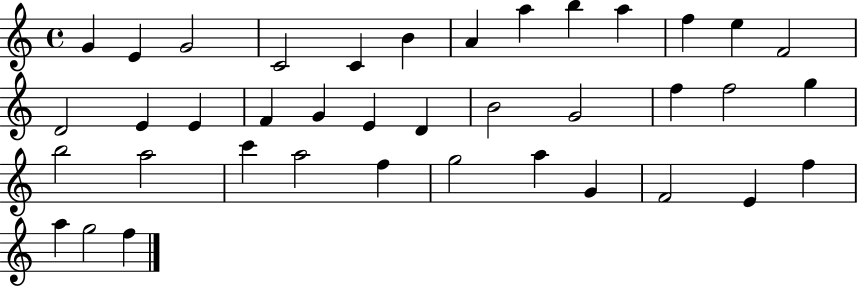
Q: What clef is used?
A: treble